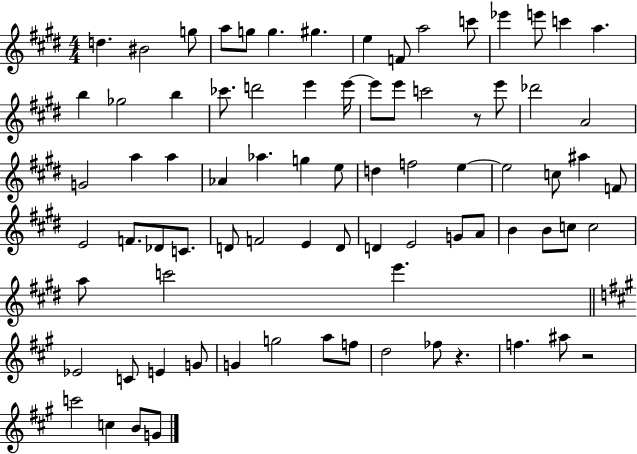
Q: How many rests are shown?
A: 3